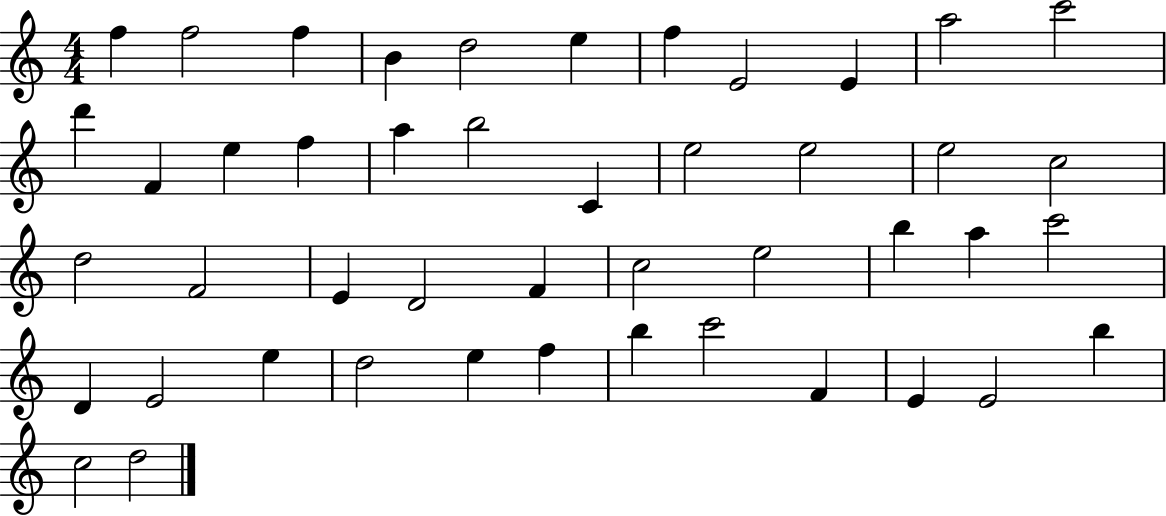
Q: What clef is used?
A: treble